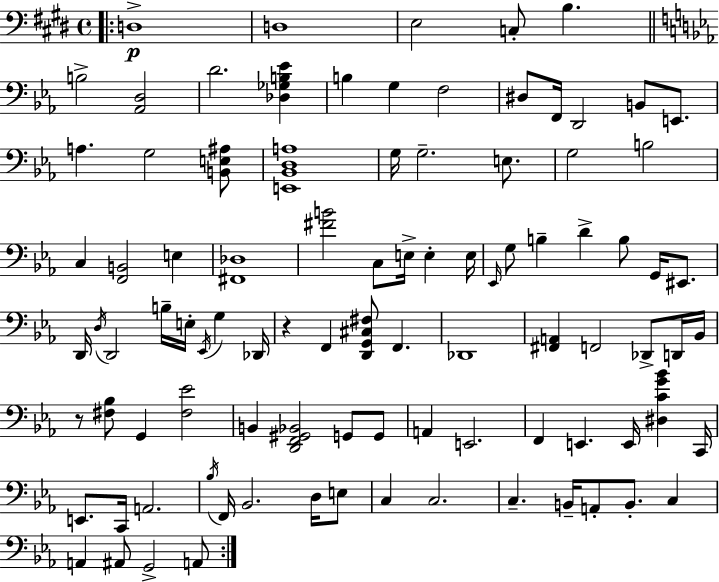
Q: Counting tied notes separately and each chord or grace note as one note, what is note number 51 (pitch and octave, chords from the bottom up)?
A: F2